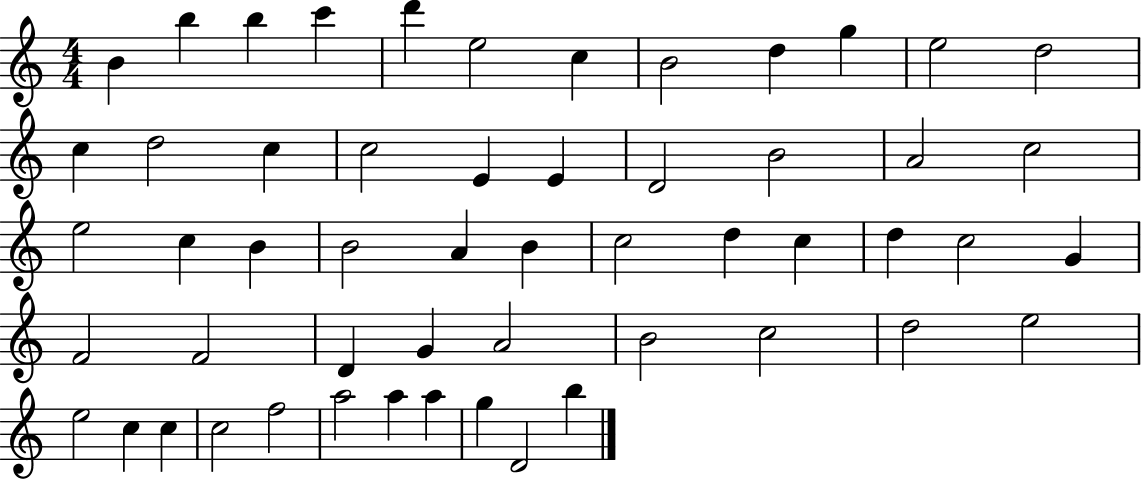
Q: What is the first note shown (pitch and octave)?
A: B4